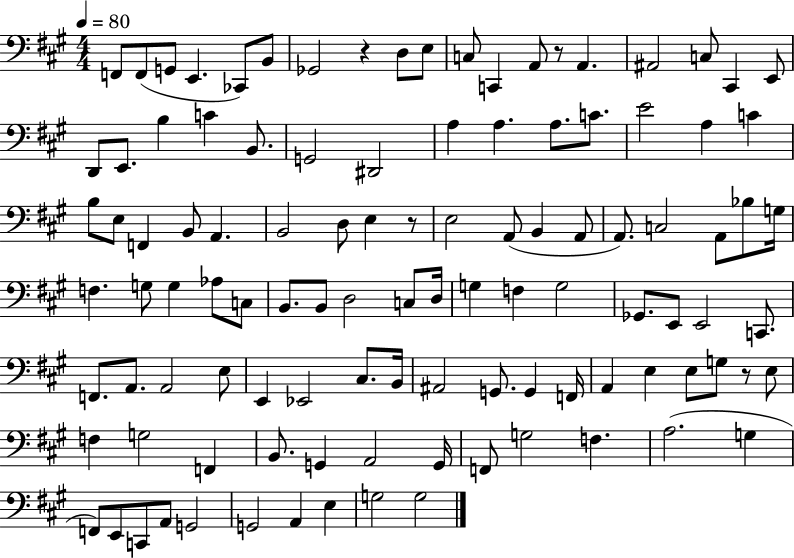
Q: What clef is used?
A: bass